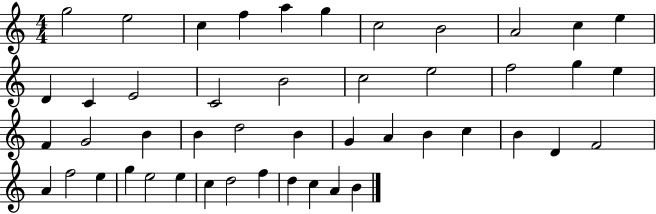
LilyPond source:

{
  \clef treble
  \numericTimeSignature
  \time 4/4
  \key c \major
  g''2 e''2 | c''4 f''4 a''4 g''4 | c''2 b'2 | a'2 c''4 e''4 | \break d'4 c'4 e'2 | c'2 b'2 | c''2 e''2 | f''2 g''4 e''4 | \break f'4 g'2 b'4 | b'4 d''2 b'4 | g'4 a'4 b'4 c''4 | b'4 d'4 f'2 | \break a'4 f''2 e''4 | g''4 e''2 e''4 | c''4 d''2 f''4 | d''4 c''4 a'4 b'4 | \break \bar "|."
}